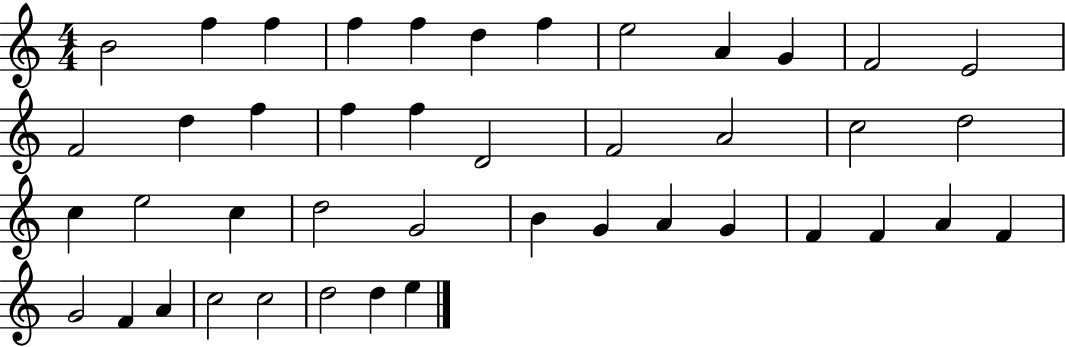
{
  \clef treble
  \numericTimeSignature
  \time 4/4
  \key c \major
  b'2 f''4 f''4 | f''4 f''4 d''4 f''4 | e''2 a'4 g'4 | f'2 e'2 | \break f'2 d''4 f''4 | f''4 f''4 d'2 | f'2 a'2 | c''2 d''2 | \break c''4 e''2 c''4 | d''2 g'2 | b'4 g'4 a'4 g'4 | f'4 f'4 a'4 f'4 | \break g'2 f'4 a'4 | c''2 c''2 | d''2 d''4 e''4 | \bar "|."
}